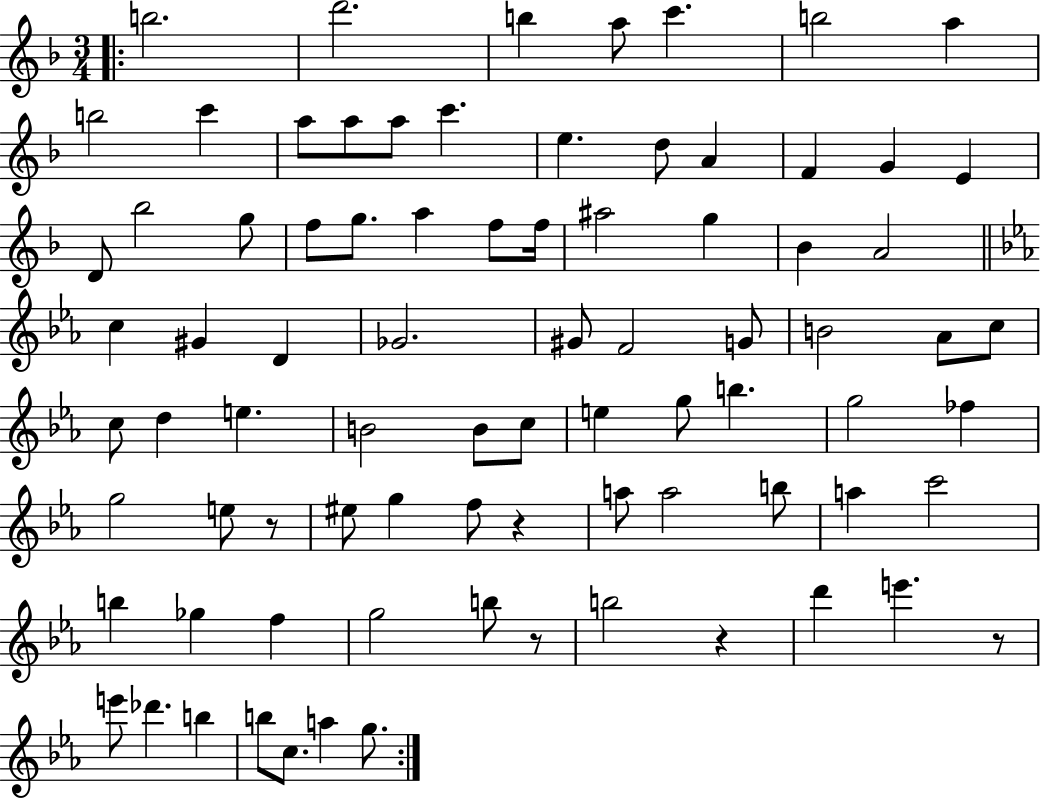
X:1
T:
M:3/4
L:1/8
K:F
|: =b6 | d'6 | =b2 a c'3 | =b4 a2 |
=b4 c'2 | a a a c'3 | e3 d A2 | F2 G2 E2 |
D b4 g | f g3/2 a2 f f/2 | ^a4 g2 | B2 A4 ||
K:Cm
c2 ^G2 D2 | _G6 | ^G F4 =G | =B4 A c |
c d2 =e3 | =B4 =B c | =e2 g =b3 | g4 _f2 |
g4 =e z | ^e g2 f z2 | =a =a4 =b | =a2 c'4 |
=b2 _g2 f2 | g4 =b z | =b4 z2 | d'2 =e'3 z |
=e' _d'3 =b2 | =b c3/2 =a2 g3/2 :|